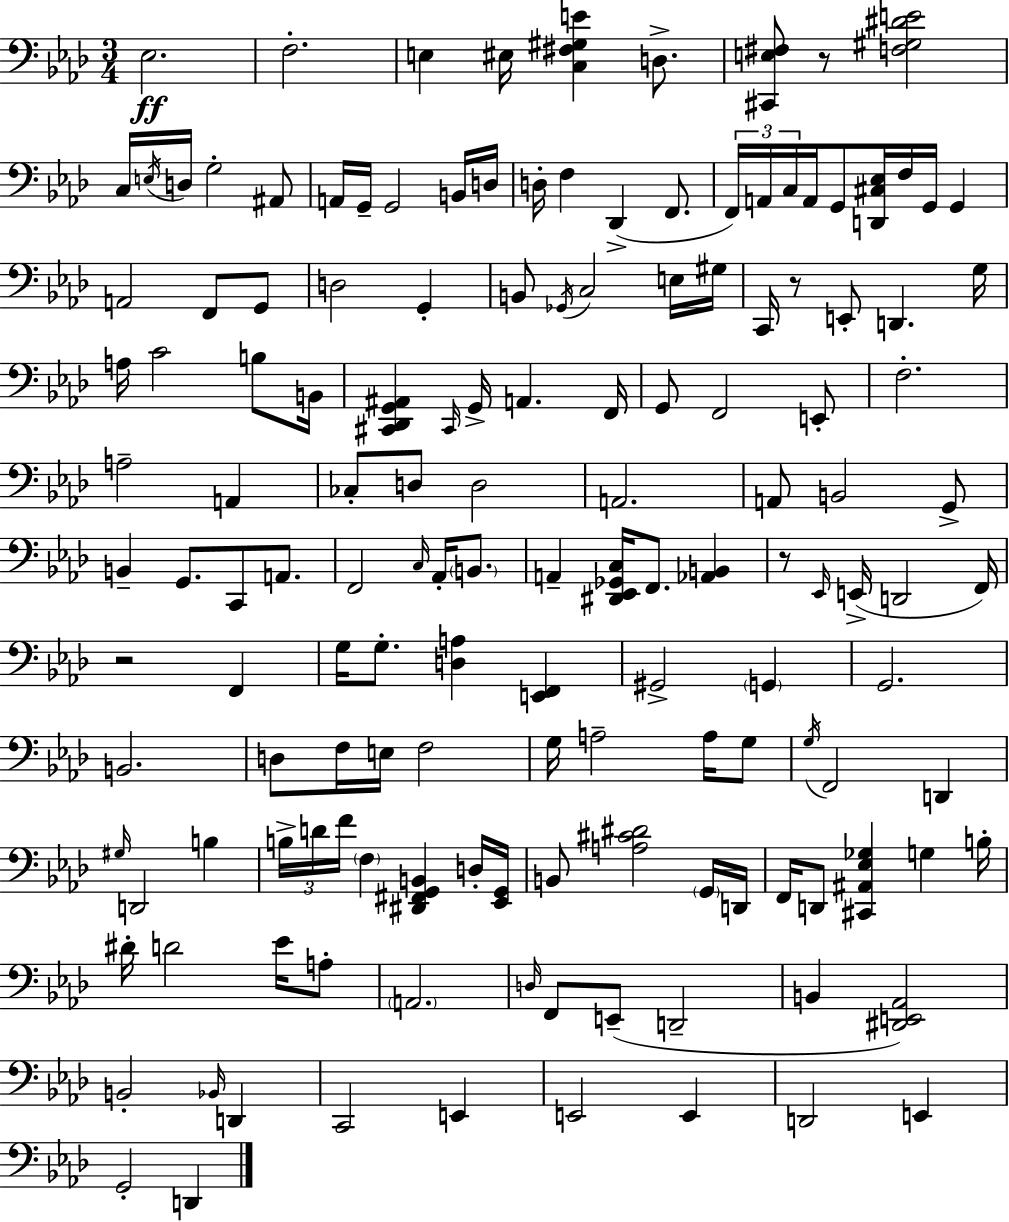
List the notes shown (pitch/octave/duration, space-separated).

Eb3/h. F3/h. E3/q E#3/s [C3,F#3,G#3,E4]/q D3/e. [C#2,E3,F#3]/e R/e [F3,G#3,D#4,E4]/h C3/s {E3/s} D3/s G3/h A#2/e A2/s G2/s G2/h B2/s D3/s D3/s F3/q Db2/q F2/e. 3(F2/s A2/s C3/s) A2/s G2/e [D2,C#3,Eb3]/s F3/s G2/s G2/q A2/h F2/e G2/e D3/h G2/q B2/e {Gb2/s} C3/h E3/s G#3/s C2/s R/e E2/e D2/q. G3/s A3/s C4/h B3/e B2/s [C#2,Db2,G2,A#2]/q {C#2/s} G2/s A2/q. F2/s G2/e F2/h E2/e F3/h. A3/h A2/q Cb3/e D3/e D3/h A2/h. A2/e B2/h G2/e B2/q G2/e. C2/e A2/e. F2/h {C3/s} Ab2/s B2/e. A2/q [D#2,Eb2,Gb2,C3]/s F2/e. [Ab2,B2]/q R/e {Eb2/s} E2/s D2/h F2/s R/h F2/q G3/s G3/e. [D3,A3]/q [E2,F2]/q G#2/h G2/q G2/h. B2/h. D3/e F3/s E3/s F3/h G3/s A3/h A3/s G3/e {G3/s} F2/h D2/q {G#3/s} D2/h B3/q 3(B3/s D4/s F4/s) F3/q [D#2,F#2,G2,B2]/q D3/s [Eb2,G2]/s B2/e [A3,C#4,D#4]/h G2/s D2/s F2/s D2/e [C#2,A#2,Eb3,Gb3]/q G3/q B3/s D#4/s D4/h Eb4/s A3/e A2/h. {D3/s} F2/e E2/e D2/h B2/q [D#2,E2,Ab2]/h B2/h {Bb2/s} D2/q C2/h E2/q E2/h E2/q D2/h E2/q G2/h D2/q